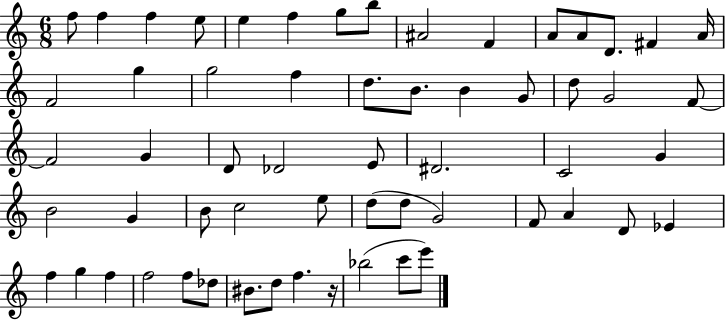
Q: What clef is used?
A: treble